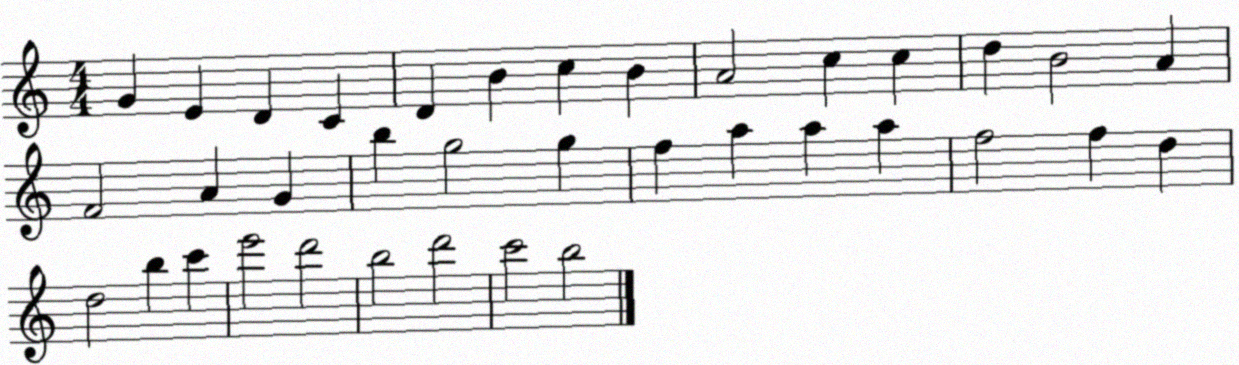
X:1
T:
M:4/4
L:1/8
K:C
G2 E2 D2 C2 | D2 B2 c2 B2 | A4 c2 c2 | d2 B4 A2 |
F4 A2 G2 | b2 g4 g2 | f2 a2 a2 a2 | f4 f2 d2 |
d4 b2 c'2 | e'4 d'4 | b4 d'4 | c'4 b4 |]